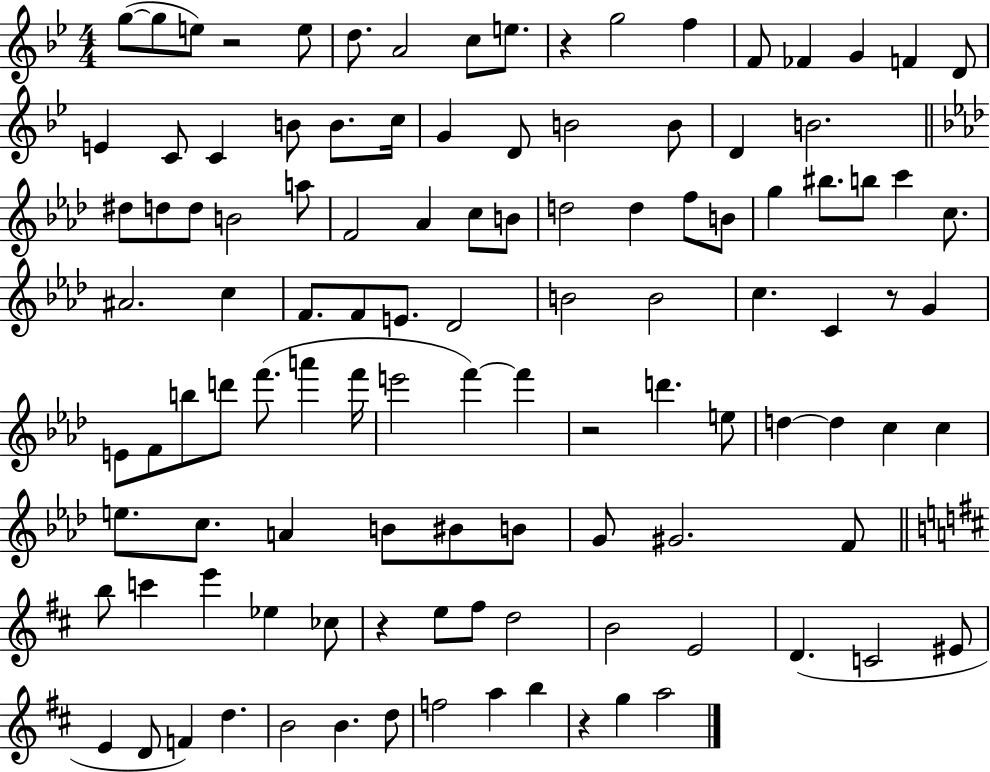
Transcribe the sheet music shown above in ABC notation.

X:1
T:
M:4/4
L:1/8
K:Bb
(g- g =e) z4 =e | d3/2 A4 c =e3/2 | z2 g4 f2 | F _F2 G2 =F2 D |
=E2 C C2 =B =B3/2 c/2 | G2 D =B4 =B | D2 =B6 ||
K:Ab
^d =d =d =B4 =a | F4 A2 c =B | =d4 =d2 f =B | g2 ^b3/2 =b c'2 c3/2 |
^A6 c2 | F3/2 F =E3/2 D4 | =B4 =B4 | c3 C2 z G2 |
=E F =b =d' (f'3/2 =a'2 f'/2 | =e'4 f'2-) f'2 | z4 =d'3 =e | =d2- =d2 c2 c2 |
=e3/2 c3/2 =A2 =B ^B =B | G ^G6 F ||
K:D
b =c'2 e'2 _e2 _c | z2 e f d4 | B4 E4 | (D3 =C4 ^E |
E2 D =F2) d3 | B4 B3 d | =f4 a2 b2 | z2 g2 a4 |]